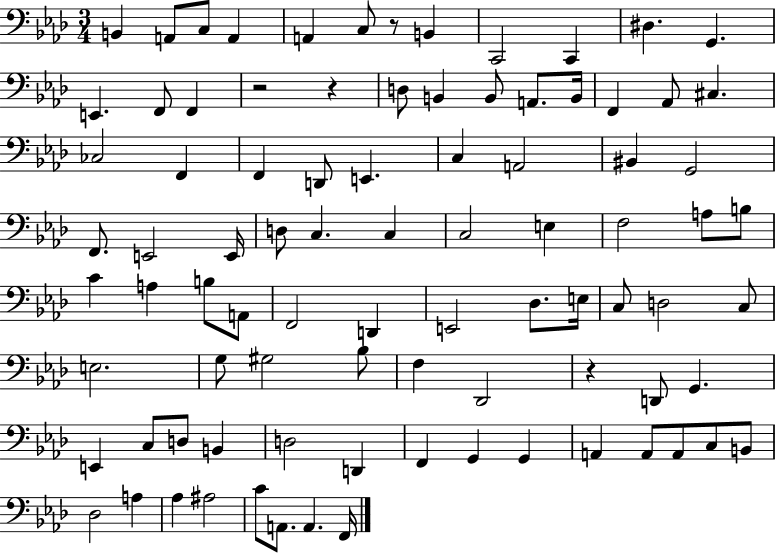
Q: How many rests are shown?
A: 4